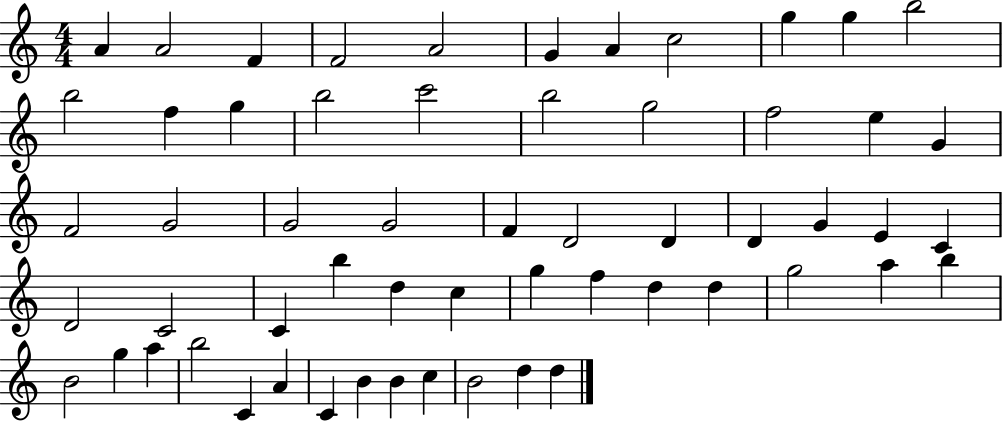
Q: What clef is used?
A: treble